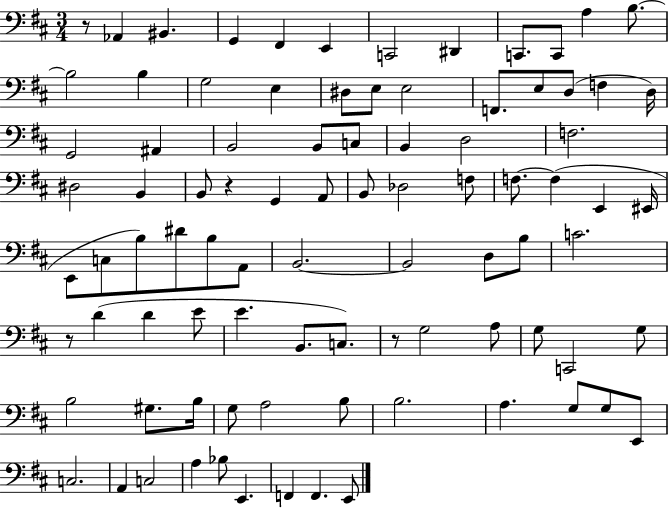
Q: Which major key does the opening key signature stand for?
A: D major